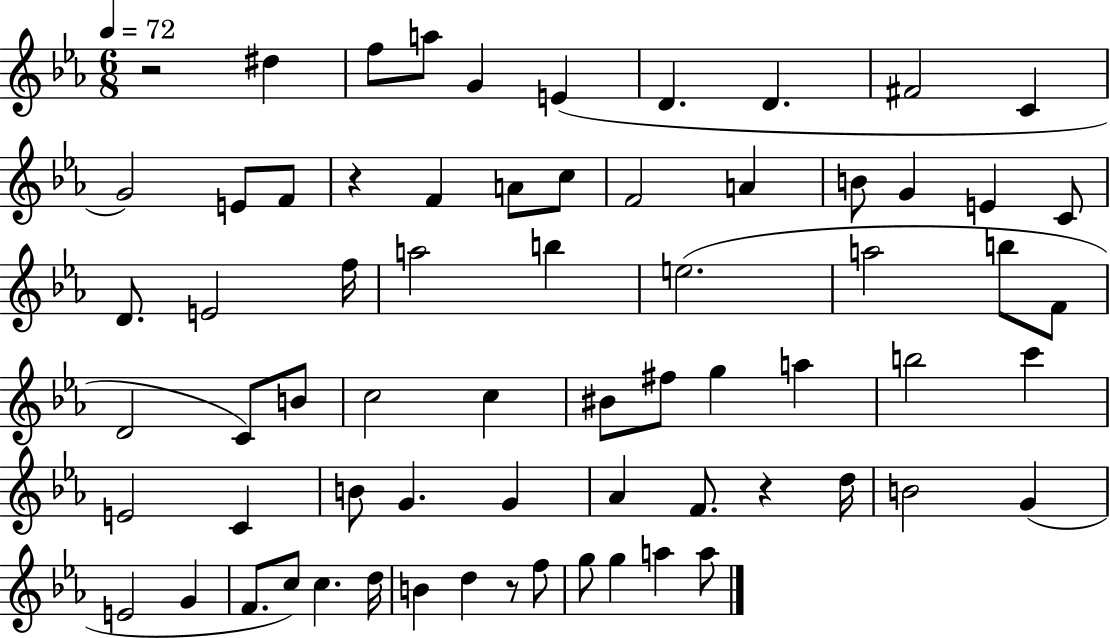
R/h D#5/q F5/e A5/e G4/q E4/q D4/q. D4/q. F#4/h C4/q G4/h E4/e F4/e R/q F4/q A4/e C5/e F4/h A4/q B4/e G4/q E4/q C4/e D4/e. E4/h F5/s A5/h B5/q E5/h. A5/h B5/e F4/e D4/h C4/e B4/e C5/h C5/q B#4/e F#5/e G5/q A5/q B5/h C6/q E4/h C4/q B4/e G4/q. G4/q Ab4/q F4/e. R/q D5/s B4/h G4/q E4/h G4/q F4/e. C5/e C5/q. D5/s B4/q D5/q R/e F5/e G5/e G5/q A5/q A5/e